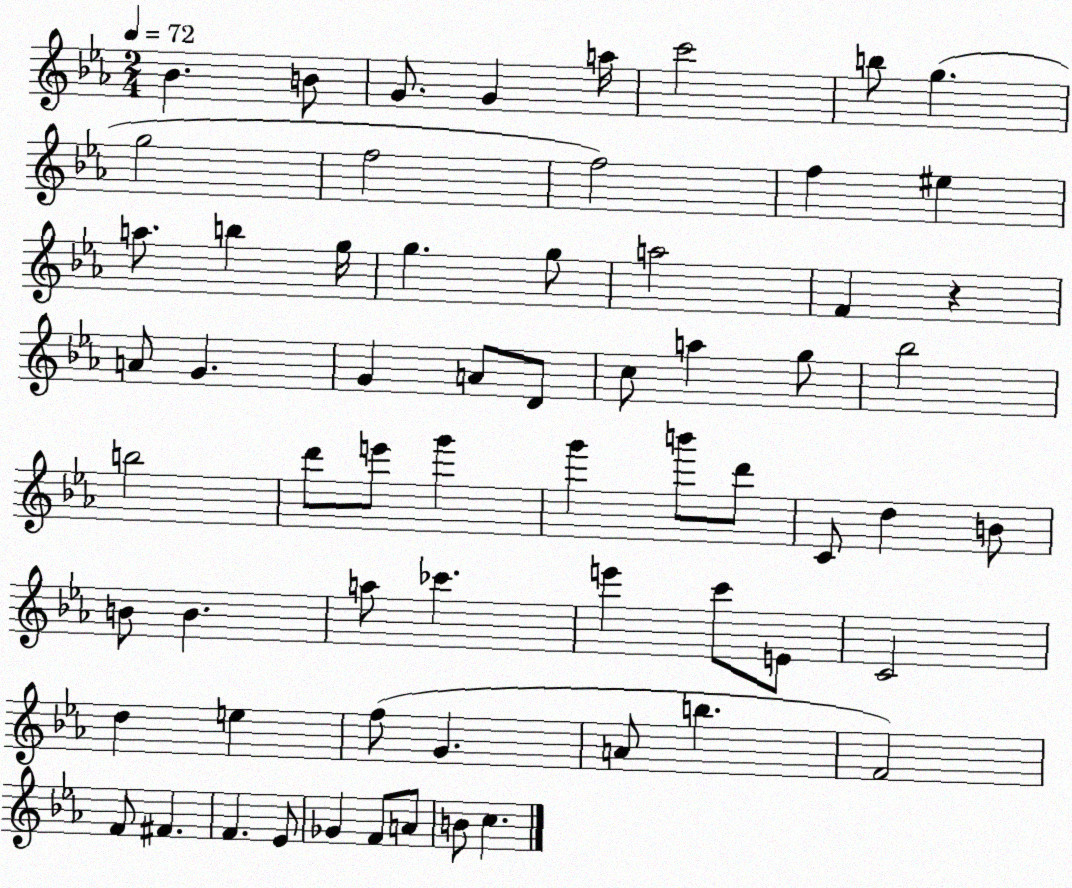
X:1
T:
M:2/4
L:1/8
Q:1/4=72
K:Eb
B3 =B | G3/2 G2 =a/2 | c'4 | =b (g3 |
g4 | f4 | f4) | f2 ^e2 |
=a3/2 =b2 g/2 | g3 g | =a4 | F2 z2 |
=A G3 | G2 =A D | c =a2 g | b4 |
=b4 | d' =e' g'2 | g'2 =b' d' | C d2 =B |
=B =B3 | =a _c'3 | =e'2 c' =E | C4 |
d2 =e2 | (f G3 | =A =b3 | F4) |
F ^F3 | F3 E | _G2 F =A | =B c3 |]